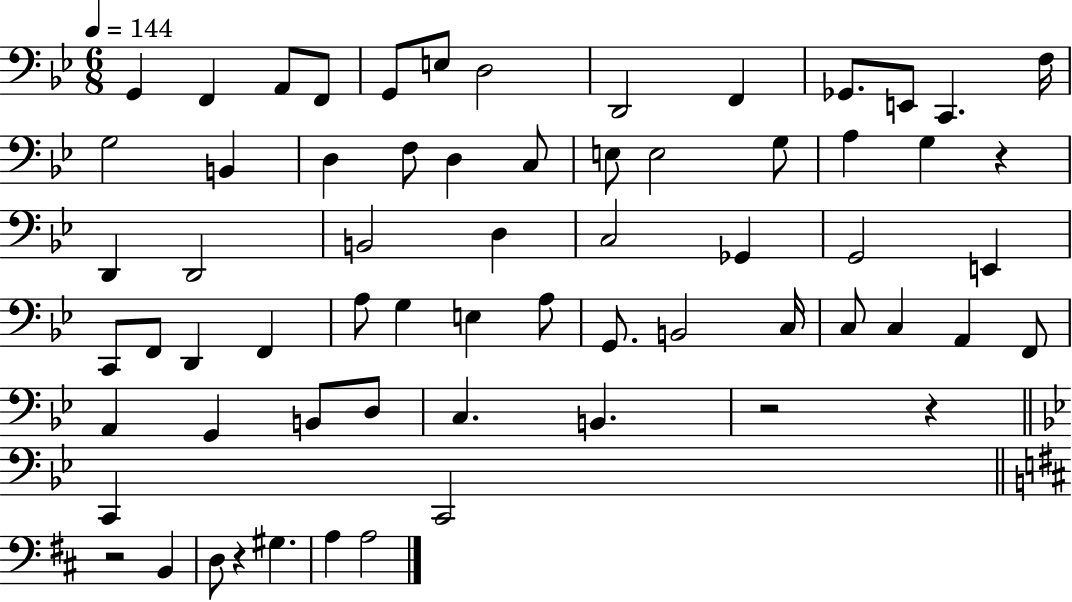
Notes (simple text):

G2/q F2/q A2/e F2/e G2/e E3/e D3/h D2/h F2/q Gb2/e. E2/e C2/q. F3/s G3/h B2/q D3/q F3/e D3/q C3/e E3/e E3/h G3/e A3/q G3/q R/q D2/q D2/h B2/h D3/q C3/h Gb2/q G2/h E2/q C2/e F2/e D2/q F2/q A3/e G3/q E3/q A3/e G2/e. B2/h C3/s C3/e C3/q A2/q F2/e A2/q G2/q B2/e D3/e C3/q. B2/q. R/h R/q C2/q C2/h R/h B2/q D3/e R/q G#3/q. A3/q A3/h